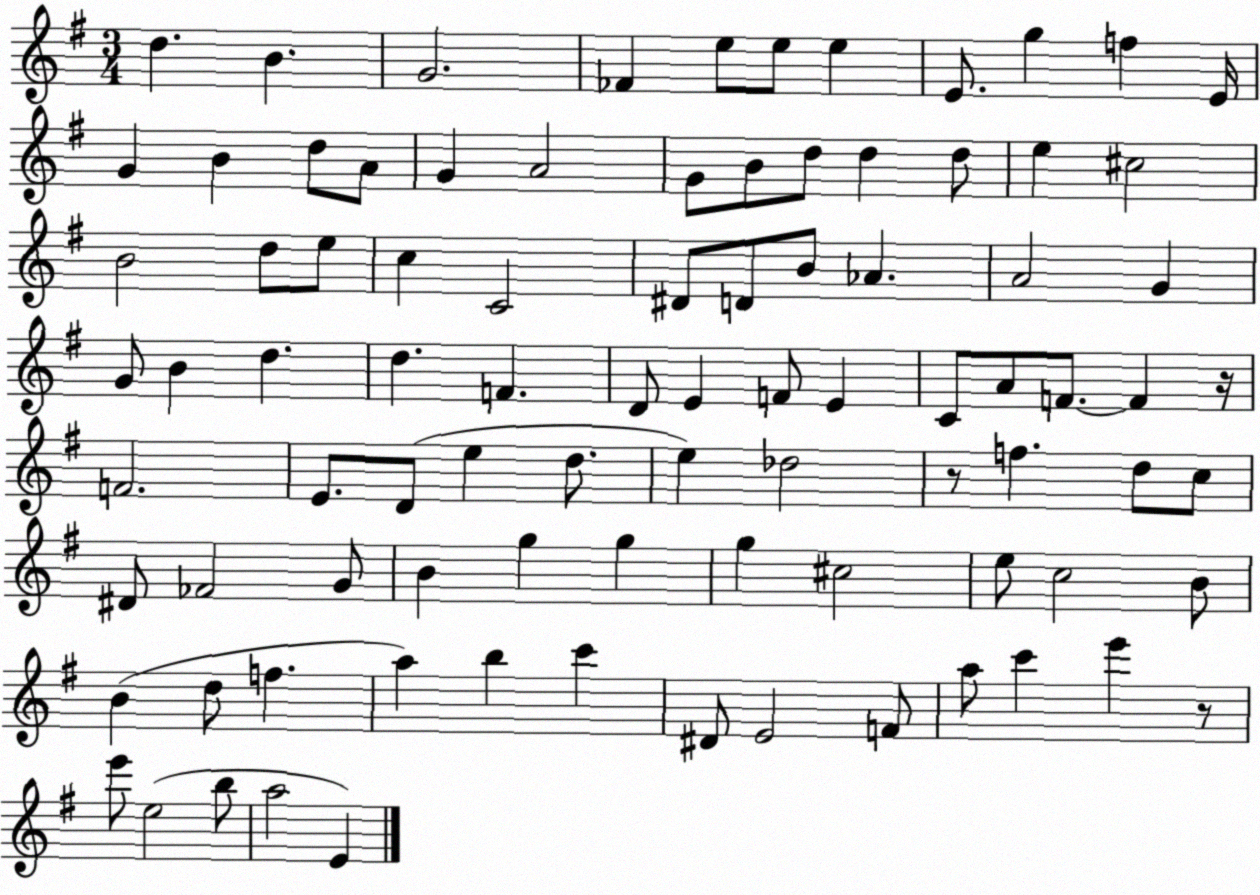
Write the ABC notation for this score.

X:1
T:
M:3/4
L:1/8
K:G
d3 B3 | G6 | _F2 e e e2 | E3/2 g2 =f2 E/2 |
G2 B2 d A | G2 A4 | G B d d2 d | e2 ^c4 |
B4 d e | c2 C4 | ^D =D B _A3 | A4 G2 |
G B2 d3 | d3 =F3 | D E2 =F E2 | C A =F3/2- =F2 z/2 |
=F6 | E3/2 (D e2 d3/2 | e2) _d4 | z =f3 d c |
^D _F4 G | B2 g2 g2 | g2 ^c4 | e c4 B |
(B2 d =f3 | a2) b2 c'2 | ^D E4 =F | a c'2 e'2 z |
e' (e4 b | a4 E2) |]